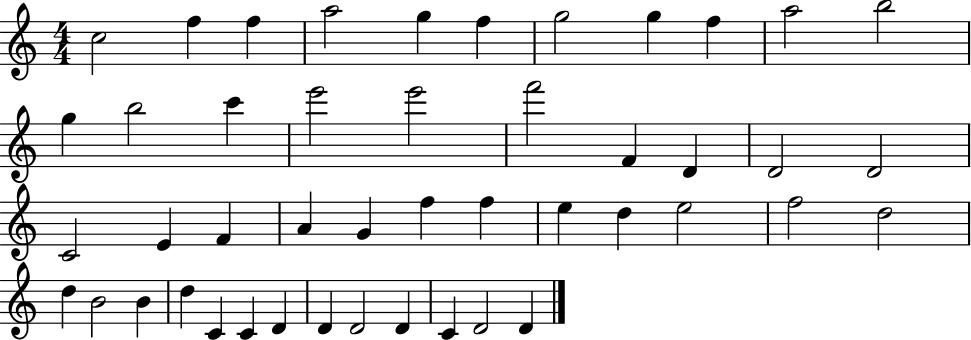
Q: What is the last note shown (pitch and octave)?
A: D4